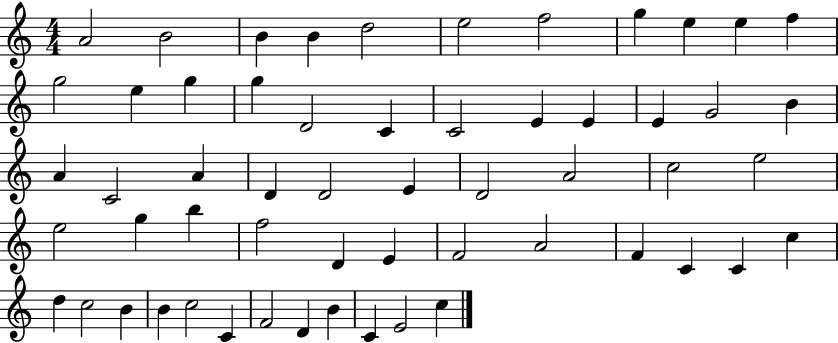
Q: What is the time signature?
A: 4/4